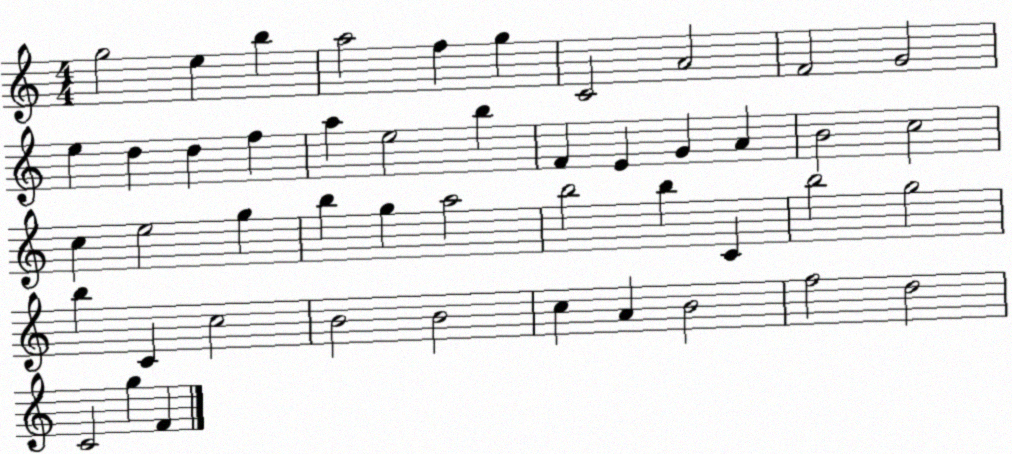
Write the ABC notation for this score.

X:1
T:
M:4/4
L:1/8
K:C
g4 e2 b2 | a4 f2 g2 | C4 A4 | F4 G4 |
e2 d2 d2 f2 | a2 e4 b2 | F2 E2 G2 A2 | B4 c4 |
c2 e4 g2 | b2 g2 a4 | b4 b2 C2 | b4 g4 |
b2 C2 c4 | B4 B4 | c2 A2 B4 | f4 d4 |
C4 g2 F2 |]